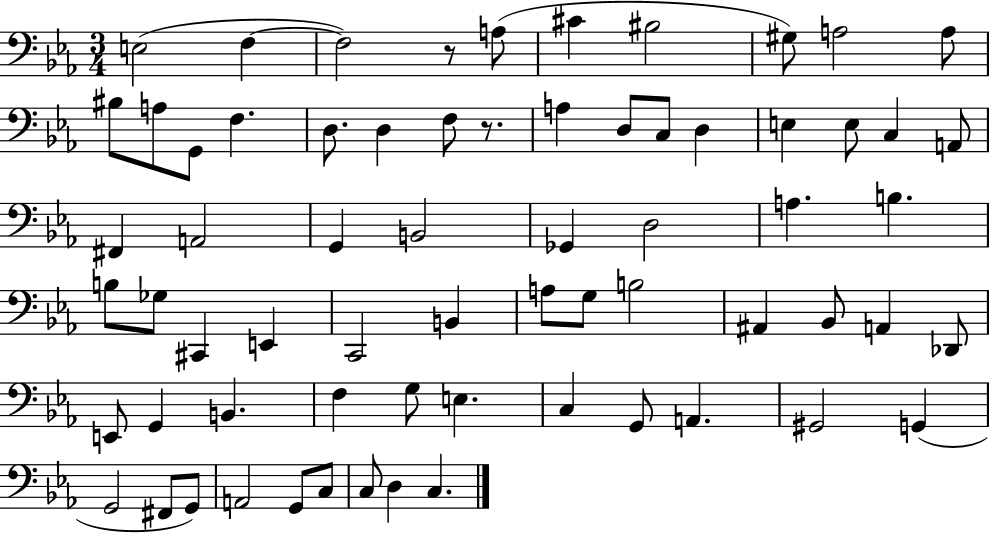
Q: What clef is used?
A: bass